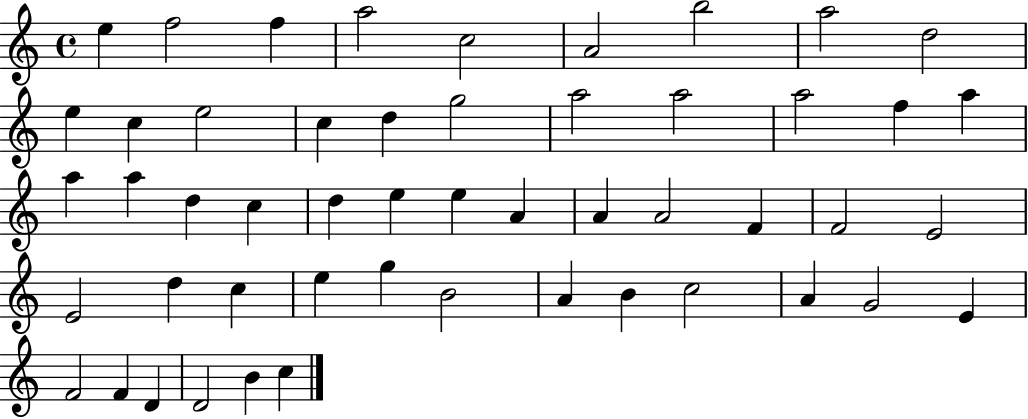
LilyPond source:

{
  \clef treble
  \time 4/4
  \defaultTimeSignature
  \key c \major
  e''4 f''2 f''4 | a''2 c''2 | a'2 b''2 | a''2 d''2 | \break e''4 c''4 e''2 | c''4 d''4 g''2 | a''2 a''2 | a''2 f''4 a''4 | \break a''4 a''4 d''4 c''4 | d''4 e''4 e''4 a'4 | a'4 a'2 f'4 | f'2 e'2 | \break e'2 d''4 c''4 | e''4 g''4 b'2 | a'4 b'4 c''2 | a'4 g'2 e'4 | \break f'2 f'4 d'4 | d'2 b'4 c''4 | \bar "|."
}